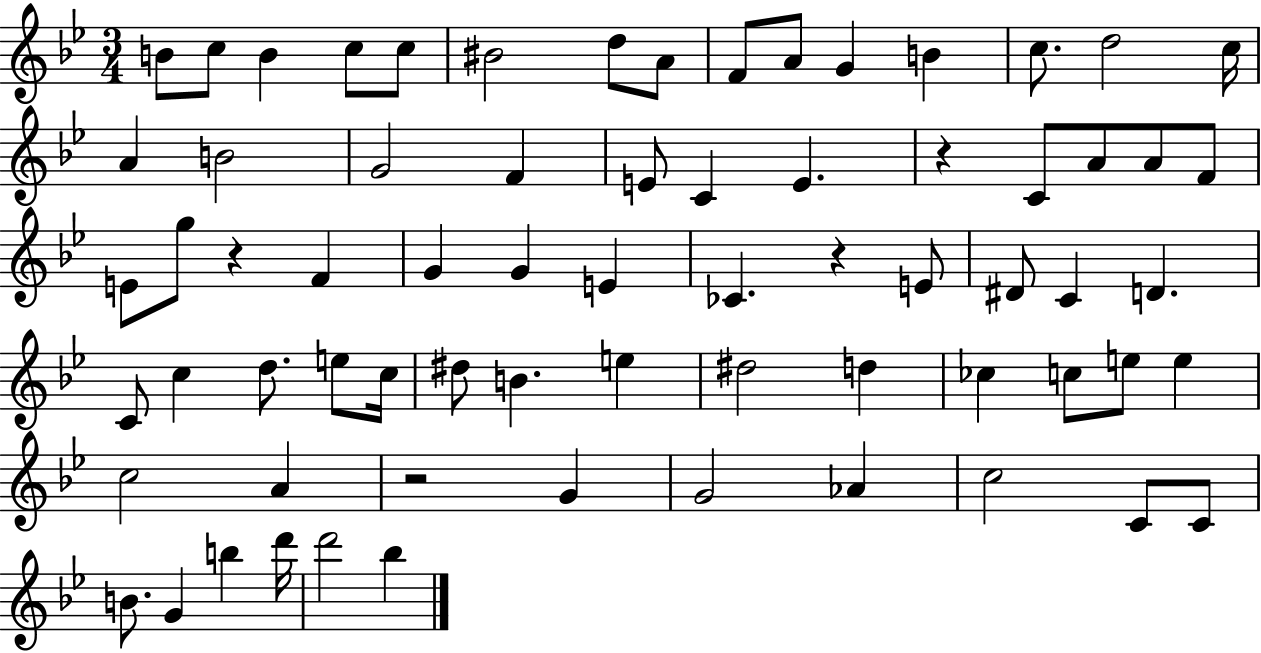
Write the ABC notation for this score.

X:1
T:
M:3/4
L:1/8
K:Bb
=B c =B2 c c | ^B4 d A | F A G2 =B2 | c3/2 d4 c/2 |
A2 =B4 | G4 F2 | =E C2 =E3 | z2 C A A F |
=E g z2 F2 | G2 G2 =E2 | _C3 z2 =E | ^D C2 =D3 |
C c2 d3/2 =e c/2 | ^d =B3 =e2 | ^d4 =d2 | _c2 =c =e =e2 |
c4 A2 | z4 G2 | G4 _A2 | c4 C C |
=B3/2 G2 =b2 d'/2 | d'4 b2 |]